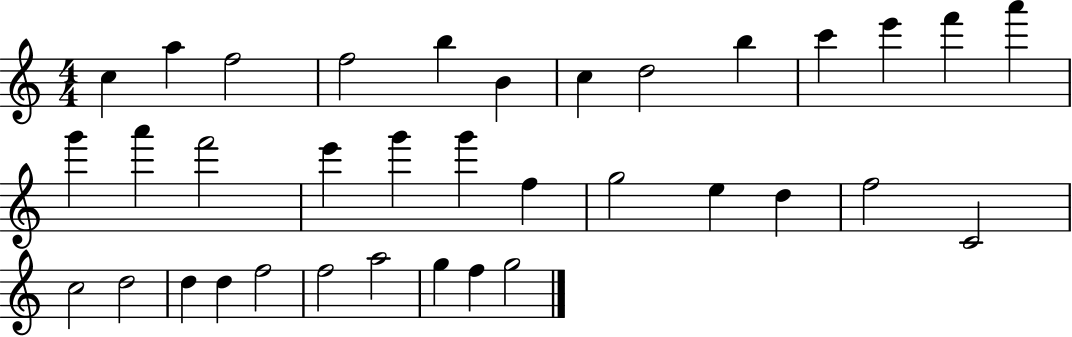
X:1
T:
M:4/4
L:1/8
K:C
c2 a2 f4 | f4 b2 B2 | c2 d4 b2 | c'2 e'2 f'2 a'2 |
g'2 a'2 f'4 | e'2 g'2 g'2 f2 | g4 e2 d2 | f4 C4 |
c4 d4 | d2 d2 f4 | f4 a4 | g2 f2 g4 |]